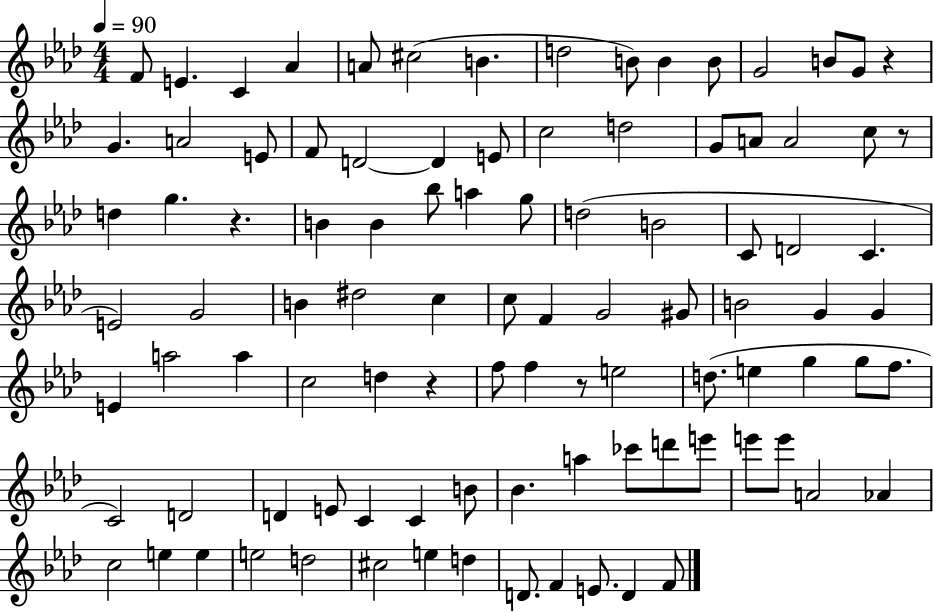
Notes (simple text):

F4/e E4/q. C4/q Ab4/q A4/e C#5/h B4/q. D5/h B4/e B4/q B4/e G4/h B4/e G4/e R/q G4/q. A4/h E4/e F4/e D4/h D4/q E4/e C5/h D5/h G4/e A4/e A4/h C5/e R/e D5/q G5/q. R/q. B4/q B4/q Bb5/e A5/q G5/e D5/h B4/h C4/e D4/h C4/q. E4/h G4/h B4/q D#5/h C5/q C5/e F4/q G4/h G#4/e B4/h G4/q G4/q E4/q A5/h A5/q C5/h D5/q R/q F5/e F5/q R/e E5/h D5/e. E5/q G5/q G5/e F5/e. C4/h D4/h D4/q E4/e C4/q C4/q B4/e Bb4/q. A5/q Cb6/e D6/e E6/e E6/e E6/e A4/h Ab4/q C5/h E5/q E5/q E5/h D5/h C#5/h E5/q D5/q D4/e. F4/q E4/e. D4/q F4/e